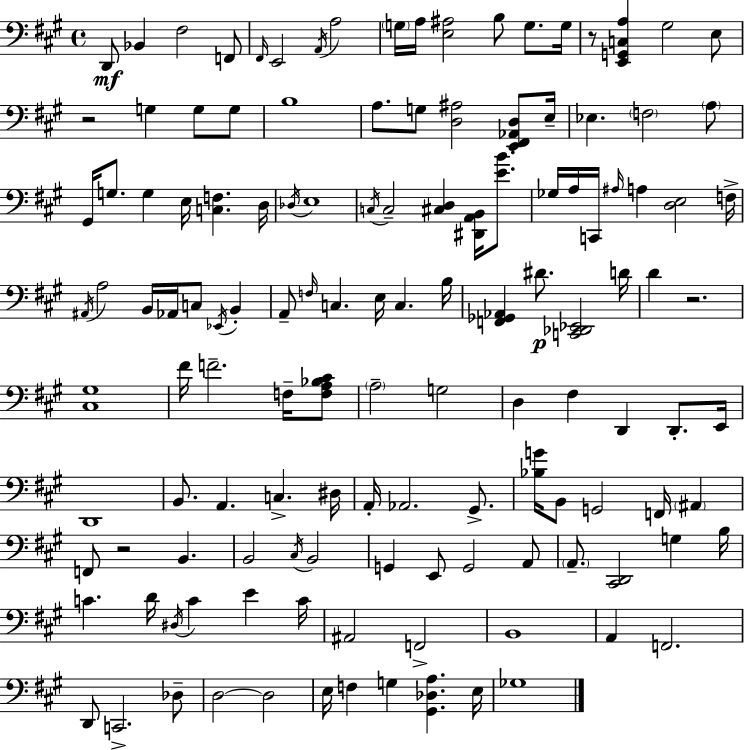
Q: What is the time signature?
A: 4/4